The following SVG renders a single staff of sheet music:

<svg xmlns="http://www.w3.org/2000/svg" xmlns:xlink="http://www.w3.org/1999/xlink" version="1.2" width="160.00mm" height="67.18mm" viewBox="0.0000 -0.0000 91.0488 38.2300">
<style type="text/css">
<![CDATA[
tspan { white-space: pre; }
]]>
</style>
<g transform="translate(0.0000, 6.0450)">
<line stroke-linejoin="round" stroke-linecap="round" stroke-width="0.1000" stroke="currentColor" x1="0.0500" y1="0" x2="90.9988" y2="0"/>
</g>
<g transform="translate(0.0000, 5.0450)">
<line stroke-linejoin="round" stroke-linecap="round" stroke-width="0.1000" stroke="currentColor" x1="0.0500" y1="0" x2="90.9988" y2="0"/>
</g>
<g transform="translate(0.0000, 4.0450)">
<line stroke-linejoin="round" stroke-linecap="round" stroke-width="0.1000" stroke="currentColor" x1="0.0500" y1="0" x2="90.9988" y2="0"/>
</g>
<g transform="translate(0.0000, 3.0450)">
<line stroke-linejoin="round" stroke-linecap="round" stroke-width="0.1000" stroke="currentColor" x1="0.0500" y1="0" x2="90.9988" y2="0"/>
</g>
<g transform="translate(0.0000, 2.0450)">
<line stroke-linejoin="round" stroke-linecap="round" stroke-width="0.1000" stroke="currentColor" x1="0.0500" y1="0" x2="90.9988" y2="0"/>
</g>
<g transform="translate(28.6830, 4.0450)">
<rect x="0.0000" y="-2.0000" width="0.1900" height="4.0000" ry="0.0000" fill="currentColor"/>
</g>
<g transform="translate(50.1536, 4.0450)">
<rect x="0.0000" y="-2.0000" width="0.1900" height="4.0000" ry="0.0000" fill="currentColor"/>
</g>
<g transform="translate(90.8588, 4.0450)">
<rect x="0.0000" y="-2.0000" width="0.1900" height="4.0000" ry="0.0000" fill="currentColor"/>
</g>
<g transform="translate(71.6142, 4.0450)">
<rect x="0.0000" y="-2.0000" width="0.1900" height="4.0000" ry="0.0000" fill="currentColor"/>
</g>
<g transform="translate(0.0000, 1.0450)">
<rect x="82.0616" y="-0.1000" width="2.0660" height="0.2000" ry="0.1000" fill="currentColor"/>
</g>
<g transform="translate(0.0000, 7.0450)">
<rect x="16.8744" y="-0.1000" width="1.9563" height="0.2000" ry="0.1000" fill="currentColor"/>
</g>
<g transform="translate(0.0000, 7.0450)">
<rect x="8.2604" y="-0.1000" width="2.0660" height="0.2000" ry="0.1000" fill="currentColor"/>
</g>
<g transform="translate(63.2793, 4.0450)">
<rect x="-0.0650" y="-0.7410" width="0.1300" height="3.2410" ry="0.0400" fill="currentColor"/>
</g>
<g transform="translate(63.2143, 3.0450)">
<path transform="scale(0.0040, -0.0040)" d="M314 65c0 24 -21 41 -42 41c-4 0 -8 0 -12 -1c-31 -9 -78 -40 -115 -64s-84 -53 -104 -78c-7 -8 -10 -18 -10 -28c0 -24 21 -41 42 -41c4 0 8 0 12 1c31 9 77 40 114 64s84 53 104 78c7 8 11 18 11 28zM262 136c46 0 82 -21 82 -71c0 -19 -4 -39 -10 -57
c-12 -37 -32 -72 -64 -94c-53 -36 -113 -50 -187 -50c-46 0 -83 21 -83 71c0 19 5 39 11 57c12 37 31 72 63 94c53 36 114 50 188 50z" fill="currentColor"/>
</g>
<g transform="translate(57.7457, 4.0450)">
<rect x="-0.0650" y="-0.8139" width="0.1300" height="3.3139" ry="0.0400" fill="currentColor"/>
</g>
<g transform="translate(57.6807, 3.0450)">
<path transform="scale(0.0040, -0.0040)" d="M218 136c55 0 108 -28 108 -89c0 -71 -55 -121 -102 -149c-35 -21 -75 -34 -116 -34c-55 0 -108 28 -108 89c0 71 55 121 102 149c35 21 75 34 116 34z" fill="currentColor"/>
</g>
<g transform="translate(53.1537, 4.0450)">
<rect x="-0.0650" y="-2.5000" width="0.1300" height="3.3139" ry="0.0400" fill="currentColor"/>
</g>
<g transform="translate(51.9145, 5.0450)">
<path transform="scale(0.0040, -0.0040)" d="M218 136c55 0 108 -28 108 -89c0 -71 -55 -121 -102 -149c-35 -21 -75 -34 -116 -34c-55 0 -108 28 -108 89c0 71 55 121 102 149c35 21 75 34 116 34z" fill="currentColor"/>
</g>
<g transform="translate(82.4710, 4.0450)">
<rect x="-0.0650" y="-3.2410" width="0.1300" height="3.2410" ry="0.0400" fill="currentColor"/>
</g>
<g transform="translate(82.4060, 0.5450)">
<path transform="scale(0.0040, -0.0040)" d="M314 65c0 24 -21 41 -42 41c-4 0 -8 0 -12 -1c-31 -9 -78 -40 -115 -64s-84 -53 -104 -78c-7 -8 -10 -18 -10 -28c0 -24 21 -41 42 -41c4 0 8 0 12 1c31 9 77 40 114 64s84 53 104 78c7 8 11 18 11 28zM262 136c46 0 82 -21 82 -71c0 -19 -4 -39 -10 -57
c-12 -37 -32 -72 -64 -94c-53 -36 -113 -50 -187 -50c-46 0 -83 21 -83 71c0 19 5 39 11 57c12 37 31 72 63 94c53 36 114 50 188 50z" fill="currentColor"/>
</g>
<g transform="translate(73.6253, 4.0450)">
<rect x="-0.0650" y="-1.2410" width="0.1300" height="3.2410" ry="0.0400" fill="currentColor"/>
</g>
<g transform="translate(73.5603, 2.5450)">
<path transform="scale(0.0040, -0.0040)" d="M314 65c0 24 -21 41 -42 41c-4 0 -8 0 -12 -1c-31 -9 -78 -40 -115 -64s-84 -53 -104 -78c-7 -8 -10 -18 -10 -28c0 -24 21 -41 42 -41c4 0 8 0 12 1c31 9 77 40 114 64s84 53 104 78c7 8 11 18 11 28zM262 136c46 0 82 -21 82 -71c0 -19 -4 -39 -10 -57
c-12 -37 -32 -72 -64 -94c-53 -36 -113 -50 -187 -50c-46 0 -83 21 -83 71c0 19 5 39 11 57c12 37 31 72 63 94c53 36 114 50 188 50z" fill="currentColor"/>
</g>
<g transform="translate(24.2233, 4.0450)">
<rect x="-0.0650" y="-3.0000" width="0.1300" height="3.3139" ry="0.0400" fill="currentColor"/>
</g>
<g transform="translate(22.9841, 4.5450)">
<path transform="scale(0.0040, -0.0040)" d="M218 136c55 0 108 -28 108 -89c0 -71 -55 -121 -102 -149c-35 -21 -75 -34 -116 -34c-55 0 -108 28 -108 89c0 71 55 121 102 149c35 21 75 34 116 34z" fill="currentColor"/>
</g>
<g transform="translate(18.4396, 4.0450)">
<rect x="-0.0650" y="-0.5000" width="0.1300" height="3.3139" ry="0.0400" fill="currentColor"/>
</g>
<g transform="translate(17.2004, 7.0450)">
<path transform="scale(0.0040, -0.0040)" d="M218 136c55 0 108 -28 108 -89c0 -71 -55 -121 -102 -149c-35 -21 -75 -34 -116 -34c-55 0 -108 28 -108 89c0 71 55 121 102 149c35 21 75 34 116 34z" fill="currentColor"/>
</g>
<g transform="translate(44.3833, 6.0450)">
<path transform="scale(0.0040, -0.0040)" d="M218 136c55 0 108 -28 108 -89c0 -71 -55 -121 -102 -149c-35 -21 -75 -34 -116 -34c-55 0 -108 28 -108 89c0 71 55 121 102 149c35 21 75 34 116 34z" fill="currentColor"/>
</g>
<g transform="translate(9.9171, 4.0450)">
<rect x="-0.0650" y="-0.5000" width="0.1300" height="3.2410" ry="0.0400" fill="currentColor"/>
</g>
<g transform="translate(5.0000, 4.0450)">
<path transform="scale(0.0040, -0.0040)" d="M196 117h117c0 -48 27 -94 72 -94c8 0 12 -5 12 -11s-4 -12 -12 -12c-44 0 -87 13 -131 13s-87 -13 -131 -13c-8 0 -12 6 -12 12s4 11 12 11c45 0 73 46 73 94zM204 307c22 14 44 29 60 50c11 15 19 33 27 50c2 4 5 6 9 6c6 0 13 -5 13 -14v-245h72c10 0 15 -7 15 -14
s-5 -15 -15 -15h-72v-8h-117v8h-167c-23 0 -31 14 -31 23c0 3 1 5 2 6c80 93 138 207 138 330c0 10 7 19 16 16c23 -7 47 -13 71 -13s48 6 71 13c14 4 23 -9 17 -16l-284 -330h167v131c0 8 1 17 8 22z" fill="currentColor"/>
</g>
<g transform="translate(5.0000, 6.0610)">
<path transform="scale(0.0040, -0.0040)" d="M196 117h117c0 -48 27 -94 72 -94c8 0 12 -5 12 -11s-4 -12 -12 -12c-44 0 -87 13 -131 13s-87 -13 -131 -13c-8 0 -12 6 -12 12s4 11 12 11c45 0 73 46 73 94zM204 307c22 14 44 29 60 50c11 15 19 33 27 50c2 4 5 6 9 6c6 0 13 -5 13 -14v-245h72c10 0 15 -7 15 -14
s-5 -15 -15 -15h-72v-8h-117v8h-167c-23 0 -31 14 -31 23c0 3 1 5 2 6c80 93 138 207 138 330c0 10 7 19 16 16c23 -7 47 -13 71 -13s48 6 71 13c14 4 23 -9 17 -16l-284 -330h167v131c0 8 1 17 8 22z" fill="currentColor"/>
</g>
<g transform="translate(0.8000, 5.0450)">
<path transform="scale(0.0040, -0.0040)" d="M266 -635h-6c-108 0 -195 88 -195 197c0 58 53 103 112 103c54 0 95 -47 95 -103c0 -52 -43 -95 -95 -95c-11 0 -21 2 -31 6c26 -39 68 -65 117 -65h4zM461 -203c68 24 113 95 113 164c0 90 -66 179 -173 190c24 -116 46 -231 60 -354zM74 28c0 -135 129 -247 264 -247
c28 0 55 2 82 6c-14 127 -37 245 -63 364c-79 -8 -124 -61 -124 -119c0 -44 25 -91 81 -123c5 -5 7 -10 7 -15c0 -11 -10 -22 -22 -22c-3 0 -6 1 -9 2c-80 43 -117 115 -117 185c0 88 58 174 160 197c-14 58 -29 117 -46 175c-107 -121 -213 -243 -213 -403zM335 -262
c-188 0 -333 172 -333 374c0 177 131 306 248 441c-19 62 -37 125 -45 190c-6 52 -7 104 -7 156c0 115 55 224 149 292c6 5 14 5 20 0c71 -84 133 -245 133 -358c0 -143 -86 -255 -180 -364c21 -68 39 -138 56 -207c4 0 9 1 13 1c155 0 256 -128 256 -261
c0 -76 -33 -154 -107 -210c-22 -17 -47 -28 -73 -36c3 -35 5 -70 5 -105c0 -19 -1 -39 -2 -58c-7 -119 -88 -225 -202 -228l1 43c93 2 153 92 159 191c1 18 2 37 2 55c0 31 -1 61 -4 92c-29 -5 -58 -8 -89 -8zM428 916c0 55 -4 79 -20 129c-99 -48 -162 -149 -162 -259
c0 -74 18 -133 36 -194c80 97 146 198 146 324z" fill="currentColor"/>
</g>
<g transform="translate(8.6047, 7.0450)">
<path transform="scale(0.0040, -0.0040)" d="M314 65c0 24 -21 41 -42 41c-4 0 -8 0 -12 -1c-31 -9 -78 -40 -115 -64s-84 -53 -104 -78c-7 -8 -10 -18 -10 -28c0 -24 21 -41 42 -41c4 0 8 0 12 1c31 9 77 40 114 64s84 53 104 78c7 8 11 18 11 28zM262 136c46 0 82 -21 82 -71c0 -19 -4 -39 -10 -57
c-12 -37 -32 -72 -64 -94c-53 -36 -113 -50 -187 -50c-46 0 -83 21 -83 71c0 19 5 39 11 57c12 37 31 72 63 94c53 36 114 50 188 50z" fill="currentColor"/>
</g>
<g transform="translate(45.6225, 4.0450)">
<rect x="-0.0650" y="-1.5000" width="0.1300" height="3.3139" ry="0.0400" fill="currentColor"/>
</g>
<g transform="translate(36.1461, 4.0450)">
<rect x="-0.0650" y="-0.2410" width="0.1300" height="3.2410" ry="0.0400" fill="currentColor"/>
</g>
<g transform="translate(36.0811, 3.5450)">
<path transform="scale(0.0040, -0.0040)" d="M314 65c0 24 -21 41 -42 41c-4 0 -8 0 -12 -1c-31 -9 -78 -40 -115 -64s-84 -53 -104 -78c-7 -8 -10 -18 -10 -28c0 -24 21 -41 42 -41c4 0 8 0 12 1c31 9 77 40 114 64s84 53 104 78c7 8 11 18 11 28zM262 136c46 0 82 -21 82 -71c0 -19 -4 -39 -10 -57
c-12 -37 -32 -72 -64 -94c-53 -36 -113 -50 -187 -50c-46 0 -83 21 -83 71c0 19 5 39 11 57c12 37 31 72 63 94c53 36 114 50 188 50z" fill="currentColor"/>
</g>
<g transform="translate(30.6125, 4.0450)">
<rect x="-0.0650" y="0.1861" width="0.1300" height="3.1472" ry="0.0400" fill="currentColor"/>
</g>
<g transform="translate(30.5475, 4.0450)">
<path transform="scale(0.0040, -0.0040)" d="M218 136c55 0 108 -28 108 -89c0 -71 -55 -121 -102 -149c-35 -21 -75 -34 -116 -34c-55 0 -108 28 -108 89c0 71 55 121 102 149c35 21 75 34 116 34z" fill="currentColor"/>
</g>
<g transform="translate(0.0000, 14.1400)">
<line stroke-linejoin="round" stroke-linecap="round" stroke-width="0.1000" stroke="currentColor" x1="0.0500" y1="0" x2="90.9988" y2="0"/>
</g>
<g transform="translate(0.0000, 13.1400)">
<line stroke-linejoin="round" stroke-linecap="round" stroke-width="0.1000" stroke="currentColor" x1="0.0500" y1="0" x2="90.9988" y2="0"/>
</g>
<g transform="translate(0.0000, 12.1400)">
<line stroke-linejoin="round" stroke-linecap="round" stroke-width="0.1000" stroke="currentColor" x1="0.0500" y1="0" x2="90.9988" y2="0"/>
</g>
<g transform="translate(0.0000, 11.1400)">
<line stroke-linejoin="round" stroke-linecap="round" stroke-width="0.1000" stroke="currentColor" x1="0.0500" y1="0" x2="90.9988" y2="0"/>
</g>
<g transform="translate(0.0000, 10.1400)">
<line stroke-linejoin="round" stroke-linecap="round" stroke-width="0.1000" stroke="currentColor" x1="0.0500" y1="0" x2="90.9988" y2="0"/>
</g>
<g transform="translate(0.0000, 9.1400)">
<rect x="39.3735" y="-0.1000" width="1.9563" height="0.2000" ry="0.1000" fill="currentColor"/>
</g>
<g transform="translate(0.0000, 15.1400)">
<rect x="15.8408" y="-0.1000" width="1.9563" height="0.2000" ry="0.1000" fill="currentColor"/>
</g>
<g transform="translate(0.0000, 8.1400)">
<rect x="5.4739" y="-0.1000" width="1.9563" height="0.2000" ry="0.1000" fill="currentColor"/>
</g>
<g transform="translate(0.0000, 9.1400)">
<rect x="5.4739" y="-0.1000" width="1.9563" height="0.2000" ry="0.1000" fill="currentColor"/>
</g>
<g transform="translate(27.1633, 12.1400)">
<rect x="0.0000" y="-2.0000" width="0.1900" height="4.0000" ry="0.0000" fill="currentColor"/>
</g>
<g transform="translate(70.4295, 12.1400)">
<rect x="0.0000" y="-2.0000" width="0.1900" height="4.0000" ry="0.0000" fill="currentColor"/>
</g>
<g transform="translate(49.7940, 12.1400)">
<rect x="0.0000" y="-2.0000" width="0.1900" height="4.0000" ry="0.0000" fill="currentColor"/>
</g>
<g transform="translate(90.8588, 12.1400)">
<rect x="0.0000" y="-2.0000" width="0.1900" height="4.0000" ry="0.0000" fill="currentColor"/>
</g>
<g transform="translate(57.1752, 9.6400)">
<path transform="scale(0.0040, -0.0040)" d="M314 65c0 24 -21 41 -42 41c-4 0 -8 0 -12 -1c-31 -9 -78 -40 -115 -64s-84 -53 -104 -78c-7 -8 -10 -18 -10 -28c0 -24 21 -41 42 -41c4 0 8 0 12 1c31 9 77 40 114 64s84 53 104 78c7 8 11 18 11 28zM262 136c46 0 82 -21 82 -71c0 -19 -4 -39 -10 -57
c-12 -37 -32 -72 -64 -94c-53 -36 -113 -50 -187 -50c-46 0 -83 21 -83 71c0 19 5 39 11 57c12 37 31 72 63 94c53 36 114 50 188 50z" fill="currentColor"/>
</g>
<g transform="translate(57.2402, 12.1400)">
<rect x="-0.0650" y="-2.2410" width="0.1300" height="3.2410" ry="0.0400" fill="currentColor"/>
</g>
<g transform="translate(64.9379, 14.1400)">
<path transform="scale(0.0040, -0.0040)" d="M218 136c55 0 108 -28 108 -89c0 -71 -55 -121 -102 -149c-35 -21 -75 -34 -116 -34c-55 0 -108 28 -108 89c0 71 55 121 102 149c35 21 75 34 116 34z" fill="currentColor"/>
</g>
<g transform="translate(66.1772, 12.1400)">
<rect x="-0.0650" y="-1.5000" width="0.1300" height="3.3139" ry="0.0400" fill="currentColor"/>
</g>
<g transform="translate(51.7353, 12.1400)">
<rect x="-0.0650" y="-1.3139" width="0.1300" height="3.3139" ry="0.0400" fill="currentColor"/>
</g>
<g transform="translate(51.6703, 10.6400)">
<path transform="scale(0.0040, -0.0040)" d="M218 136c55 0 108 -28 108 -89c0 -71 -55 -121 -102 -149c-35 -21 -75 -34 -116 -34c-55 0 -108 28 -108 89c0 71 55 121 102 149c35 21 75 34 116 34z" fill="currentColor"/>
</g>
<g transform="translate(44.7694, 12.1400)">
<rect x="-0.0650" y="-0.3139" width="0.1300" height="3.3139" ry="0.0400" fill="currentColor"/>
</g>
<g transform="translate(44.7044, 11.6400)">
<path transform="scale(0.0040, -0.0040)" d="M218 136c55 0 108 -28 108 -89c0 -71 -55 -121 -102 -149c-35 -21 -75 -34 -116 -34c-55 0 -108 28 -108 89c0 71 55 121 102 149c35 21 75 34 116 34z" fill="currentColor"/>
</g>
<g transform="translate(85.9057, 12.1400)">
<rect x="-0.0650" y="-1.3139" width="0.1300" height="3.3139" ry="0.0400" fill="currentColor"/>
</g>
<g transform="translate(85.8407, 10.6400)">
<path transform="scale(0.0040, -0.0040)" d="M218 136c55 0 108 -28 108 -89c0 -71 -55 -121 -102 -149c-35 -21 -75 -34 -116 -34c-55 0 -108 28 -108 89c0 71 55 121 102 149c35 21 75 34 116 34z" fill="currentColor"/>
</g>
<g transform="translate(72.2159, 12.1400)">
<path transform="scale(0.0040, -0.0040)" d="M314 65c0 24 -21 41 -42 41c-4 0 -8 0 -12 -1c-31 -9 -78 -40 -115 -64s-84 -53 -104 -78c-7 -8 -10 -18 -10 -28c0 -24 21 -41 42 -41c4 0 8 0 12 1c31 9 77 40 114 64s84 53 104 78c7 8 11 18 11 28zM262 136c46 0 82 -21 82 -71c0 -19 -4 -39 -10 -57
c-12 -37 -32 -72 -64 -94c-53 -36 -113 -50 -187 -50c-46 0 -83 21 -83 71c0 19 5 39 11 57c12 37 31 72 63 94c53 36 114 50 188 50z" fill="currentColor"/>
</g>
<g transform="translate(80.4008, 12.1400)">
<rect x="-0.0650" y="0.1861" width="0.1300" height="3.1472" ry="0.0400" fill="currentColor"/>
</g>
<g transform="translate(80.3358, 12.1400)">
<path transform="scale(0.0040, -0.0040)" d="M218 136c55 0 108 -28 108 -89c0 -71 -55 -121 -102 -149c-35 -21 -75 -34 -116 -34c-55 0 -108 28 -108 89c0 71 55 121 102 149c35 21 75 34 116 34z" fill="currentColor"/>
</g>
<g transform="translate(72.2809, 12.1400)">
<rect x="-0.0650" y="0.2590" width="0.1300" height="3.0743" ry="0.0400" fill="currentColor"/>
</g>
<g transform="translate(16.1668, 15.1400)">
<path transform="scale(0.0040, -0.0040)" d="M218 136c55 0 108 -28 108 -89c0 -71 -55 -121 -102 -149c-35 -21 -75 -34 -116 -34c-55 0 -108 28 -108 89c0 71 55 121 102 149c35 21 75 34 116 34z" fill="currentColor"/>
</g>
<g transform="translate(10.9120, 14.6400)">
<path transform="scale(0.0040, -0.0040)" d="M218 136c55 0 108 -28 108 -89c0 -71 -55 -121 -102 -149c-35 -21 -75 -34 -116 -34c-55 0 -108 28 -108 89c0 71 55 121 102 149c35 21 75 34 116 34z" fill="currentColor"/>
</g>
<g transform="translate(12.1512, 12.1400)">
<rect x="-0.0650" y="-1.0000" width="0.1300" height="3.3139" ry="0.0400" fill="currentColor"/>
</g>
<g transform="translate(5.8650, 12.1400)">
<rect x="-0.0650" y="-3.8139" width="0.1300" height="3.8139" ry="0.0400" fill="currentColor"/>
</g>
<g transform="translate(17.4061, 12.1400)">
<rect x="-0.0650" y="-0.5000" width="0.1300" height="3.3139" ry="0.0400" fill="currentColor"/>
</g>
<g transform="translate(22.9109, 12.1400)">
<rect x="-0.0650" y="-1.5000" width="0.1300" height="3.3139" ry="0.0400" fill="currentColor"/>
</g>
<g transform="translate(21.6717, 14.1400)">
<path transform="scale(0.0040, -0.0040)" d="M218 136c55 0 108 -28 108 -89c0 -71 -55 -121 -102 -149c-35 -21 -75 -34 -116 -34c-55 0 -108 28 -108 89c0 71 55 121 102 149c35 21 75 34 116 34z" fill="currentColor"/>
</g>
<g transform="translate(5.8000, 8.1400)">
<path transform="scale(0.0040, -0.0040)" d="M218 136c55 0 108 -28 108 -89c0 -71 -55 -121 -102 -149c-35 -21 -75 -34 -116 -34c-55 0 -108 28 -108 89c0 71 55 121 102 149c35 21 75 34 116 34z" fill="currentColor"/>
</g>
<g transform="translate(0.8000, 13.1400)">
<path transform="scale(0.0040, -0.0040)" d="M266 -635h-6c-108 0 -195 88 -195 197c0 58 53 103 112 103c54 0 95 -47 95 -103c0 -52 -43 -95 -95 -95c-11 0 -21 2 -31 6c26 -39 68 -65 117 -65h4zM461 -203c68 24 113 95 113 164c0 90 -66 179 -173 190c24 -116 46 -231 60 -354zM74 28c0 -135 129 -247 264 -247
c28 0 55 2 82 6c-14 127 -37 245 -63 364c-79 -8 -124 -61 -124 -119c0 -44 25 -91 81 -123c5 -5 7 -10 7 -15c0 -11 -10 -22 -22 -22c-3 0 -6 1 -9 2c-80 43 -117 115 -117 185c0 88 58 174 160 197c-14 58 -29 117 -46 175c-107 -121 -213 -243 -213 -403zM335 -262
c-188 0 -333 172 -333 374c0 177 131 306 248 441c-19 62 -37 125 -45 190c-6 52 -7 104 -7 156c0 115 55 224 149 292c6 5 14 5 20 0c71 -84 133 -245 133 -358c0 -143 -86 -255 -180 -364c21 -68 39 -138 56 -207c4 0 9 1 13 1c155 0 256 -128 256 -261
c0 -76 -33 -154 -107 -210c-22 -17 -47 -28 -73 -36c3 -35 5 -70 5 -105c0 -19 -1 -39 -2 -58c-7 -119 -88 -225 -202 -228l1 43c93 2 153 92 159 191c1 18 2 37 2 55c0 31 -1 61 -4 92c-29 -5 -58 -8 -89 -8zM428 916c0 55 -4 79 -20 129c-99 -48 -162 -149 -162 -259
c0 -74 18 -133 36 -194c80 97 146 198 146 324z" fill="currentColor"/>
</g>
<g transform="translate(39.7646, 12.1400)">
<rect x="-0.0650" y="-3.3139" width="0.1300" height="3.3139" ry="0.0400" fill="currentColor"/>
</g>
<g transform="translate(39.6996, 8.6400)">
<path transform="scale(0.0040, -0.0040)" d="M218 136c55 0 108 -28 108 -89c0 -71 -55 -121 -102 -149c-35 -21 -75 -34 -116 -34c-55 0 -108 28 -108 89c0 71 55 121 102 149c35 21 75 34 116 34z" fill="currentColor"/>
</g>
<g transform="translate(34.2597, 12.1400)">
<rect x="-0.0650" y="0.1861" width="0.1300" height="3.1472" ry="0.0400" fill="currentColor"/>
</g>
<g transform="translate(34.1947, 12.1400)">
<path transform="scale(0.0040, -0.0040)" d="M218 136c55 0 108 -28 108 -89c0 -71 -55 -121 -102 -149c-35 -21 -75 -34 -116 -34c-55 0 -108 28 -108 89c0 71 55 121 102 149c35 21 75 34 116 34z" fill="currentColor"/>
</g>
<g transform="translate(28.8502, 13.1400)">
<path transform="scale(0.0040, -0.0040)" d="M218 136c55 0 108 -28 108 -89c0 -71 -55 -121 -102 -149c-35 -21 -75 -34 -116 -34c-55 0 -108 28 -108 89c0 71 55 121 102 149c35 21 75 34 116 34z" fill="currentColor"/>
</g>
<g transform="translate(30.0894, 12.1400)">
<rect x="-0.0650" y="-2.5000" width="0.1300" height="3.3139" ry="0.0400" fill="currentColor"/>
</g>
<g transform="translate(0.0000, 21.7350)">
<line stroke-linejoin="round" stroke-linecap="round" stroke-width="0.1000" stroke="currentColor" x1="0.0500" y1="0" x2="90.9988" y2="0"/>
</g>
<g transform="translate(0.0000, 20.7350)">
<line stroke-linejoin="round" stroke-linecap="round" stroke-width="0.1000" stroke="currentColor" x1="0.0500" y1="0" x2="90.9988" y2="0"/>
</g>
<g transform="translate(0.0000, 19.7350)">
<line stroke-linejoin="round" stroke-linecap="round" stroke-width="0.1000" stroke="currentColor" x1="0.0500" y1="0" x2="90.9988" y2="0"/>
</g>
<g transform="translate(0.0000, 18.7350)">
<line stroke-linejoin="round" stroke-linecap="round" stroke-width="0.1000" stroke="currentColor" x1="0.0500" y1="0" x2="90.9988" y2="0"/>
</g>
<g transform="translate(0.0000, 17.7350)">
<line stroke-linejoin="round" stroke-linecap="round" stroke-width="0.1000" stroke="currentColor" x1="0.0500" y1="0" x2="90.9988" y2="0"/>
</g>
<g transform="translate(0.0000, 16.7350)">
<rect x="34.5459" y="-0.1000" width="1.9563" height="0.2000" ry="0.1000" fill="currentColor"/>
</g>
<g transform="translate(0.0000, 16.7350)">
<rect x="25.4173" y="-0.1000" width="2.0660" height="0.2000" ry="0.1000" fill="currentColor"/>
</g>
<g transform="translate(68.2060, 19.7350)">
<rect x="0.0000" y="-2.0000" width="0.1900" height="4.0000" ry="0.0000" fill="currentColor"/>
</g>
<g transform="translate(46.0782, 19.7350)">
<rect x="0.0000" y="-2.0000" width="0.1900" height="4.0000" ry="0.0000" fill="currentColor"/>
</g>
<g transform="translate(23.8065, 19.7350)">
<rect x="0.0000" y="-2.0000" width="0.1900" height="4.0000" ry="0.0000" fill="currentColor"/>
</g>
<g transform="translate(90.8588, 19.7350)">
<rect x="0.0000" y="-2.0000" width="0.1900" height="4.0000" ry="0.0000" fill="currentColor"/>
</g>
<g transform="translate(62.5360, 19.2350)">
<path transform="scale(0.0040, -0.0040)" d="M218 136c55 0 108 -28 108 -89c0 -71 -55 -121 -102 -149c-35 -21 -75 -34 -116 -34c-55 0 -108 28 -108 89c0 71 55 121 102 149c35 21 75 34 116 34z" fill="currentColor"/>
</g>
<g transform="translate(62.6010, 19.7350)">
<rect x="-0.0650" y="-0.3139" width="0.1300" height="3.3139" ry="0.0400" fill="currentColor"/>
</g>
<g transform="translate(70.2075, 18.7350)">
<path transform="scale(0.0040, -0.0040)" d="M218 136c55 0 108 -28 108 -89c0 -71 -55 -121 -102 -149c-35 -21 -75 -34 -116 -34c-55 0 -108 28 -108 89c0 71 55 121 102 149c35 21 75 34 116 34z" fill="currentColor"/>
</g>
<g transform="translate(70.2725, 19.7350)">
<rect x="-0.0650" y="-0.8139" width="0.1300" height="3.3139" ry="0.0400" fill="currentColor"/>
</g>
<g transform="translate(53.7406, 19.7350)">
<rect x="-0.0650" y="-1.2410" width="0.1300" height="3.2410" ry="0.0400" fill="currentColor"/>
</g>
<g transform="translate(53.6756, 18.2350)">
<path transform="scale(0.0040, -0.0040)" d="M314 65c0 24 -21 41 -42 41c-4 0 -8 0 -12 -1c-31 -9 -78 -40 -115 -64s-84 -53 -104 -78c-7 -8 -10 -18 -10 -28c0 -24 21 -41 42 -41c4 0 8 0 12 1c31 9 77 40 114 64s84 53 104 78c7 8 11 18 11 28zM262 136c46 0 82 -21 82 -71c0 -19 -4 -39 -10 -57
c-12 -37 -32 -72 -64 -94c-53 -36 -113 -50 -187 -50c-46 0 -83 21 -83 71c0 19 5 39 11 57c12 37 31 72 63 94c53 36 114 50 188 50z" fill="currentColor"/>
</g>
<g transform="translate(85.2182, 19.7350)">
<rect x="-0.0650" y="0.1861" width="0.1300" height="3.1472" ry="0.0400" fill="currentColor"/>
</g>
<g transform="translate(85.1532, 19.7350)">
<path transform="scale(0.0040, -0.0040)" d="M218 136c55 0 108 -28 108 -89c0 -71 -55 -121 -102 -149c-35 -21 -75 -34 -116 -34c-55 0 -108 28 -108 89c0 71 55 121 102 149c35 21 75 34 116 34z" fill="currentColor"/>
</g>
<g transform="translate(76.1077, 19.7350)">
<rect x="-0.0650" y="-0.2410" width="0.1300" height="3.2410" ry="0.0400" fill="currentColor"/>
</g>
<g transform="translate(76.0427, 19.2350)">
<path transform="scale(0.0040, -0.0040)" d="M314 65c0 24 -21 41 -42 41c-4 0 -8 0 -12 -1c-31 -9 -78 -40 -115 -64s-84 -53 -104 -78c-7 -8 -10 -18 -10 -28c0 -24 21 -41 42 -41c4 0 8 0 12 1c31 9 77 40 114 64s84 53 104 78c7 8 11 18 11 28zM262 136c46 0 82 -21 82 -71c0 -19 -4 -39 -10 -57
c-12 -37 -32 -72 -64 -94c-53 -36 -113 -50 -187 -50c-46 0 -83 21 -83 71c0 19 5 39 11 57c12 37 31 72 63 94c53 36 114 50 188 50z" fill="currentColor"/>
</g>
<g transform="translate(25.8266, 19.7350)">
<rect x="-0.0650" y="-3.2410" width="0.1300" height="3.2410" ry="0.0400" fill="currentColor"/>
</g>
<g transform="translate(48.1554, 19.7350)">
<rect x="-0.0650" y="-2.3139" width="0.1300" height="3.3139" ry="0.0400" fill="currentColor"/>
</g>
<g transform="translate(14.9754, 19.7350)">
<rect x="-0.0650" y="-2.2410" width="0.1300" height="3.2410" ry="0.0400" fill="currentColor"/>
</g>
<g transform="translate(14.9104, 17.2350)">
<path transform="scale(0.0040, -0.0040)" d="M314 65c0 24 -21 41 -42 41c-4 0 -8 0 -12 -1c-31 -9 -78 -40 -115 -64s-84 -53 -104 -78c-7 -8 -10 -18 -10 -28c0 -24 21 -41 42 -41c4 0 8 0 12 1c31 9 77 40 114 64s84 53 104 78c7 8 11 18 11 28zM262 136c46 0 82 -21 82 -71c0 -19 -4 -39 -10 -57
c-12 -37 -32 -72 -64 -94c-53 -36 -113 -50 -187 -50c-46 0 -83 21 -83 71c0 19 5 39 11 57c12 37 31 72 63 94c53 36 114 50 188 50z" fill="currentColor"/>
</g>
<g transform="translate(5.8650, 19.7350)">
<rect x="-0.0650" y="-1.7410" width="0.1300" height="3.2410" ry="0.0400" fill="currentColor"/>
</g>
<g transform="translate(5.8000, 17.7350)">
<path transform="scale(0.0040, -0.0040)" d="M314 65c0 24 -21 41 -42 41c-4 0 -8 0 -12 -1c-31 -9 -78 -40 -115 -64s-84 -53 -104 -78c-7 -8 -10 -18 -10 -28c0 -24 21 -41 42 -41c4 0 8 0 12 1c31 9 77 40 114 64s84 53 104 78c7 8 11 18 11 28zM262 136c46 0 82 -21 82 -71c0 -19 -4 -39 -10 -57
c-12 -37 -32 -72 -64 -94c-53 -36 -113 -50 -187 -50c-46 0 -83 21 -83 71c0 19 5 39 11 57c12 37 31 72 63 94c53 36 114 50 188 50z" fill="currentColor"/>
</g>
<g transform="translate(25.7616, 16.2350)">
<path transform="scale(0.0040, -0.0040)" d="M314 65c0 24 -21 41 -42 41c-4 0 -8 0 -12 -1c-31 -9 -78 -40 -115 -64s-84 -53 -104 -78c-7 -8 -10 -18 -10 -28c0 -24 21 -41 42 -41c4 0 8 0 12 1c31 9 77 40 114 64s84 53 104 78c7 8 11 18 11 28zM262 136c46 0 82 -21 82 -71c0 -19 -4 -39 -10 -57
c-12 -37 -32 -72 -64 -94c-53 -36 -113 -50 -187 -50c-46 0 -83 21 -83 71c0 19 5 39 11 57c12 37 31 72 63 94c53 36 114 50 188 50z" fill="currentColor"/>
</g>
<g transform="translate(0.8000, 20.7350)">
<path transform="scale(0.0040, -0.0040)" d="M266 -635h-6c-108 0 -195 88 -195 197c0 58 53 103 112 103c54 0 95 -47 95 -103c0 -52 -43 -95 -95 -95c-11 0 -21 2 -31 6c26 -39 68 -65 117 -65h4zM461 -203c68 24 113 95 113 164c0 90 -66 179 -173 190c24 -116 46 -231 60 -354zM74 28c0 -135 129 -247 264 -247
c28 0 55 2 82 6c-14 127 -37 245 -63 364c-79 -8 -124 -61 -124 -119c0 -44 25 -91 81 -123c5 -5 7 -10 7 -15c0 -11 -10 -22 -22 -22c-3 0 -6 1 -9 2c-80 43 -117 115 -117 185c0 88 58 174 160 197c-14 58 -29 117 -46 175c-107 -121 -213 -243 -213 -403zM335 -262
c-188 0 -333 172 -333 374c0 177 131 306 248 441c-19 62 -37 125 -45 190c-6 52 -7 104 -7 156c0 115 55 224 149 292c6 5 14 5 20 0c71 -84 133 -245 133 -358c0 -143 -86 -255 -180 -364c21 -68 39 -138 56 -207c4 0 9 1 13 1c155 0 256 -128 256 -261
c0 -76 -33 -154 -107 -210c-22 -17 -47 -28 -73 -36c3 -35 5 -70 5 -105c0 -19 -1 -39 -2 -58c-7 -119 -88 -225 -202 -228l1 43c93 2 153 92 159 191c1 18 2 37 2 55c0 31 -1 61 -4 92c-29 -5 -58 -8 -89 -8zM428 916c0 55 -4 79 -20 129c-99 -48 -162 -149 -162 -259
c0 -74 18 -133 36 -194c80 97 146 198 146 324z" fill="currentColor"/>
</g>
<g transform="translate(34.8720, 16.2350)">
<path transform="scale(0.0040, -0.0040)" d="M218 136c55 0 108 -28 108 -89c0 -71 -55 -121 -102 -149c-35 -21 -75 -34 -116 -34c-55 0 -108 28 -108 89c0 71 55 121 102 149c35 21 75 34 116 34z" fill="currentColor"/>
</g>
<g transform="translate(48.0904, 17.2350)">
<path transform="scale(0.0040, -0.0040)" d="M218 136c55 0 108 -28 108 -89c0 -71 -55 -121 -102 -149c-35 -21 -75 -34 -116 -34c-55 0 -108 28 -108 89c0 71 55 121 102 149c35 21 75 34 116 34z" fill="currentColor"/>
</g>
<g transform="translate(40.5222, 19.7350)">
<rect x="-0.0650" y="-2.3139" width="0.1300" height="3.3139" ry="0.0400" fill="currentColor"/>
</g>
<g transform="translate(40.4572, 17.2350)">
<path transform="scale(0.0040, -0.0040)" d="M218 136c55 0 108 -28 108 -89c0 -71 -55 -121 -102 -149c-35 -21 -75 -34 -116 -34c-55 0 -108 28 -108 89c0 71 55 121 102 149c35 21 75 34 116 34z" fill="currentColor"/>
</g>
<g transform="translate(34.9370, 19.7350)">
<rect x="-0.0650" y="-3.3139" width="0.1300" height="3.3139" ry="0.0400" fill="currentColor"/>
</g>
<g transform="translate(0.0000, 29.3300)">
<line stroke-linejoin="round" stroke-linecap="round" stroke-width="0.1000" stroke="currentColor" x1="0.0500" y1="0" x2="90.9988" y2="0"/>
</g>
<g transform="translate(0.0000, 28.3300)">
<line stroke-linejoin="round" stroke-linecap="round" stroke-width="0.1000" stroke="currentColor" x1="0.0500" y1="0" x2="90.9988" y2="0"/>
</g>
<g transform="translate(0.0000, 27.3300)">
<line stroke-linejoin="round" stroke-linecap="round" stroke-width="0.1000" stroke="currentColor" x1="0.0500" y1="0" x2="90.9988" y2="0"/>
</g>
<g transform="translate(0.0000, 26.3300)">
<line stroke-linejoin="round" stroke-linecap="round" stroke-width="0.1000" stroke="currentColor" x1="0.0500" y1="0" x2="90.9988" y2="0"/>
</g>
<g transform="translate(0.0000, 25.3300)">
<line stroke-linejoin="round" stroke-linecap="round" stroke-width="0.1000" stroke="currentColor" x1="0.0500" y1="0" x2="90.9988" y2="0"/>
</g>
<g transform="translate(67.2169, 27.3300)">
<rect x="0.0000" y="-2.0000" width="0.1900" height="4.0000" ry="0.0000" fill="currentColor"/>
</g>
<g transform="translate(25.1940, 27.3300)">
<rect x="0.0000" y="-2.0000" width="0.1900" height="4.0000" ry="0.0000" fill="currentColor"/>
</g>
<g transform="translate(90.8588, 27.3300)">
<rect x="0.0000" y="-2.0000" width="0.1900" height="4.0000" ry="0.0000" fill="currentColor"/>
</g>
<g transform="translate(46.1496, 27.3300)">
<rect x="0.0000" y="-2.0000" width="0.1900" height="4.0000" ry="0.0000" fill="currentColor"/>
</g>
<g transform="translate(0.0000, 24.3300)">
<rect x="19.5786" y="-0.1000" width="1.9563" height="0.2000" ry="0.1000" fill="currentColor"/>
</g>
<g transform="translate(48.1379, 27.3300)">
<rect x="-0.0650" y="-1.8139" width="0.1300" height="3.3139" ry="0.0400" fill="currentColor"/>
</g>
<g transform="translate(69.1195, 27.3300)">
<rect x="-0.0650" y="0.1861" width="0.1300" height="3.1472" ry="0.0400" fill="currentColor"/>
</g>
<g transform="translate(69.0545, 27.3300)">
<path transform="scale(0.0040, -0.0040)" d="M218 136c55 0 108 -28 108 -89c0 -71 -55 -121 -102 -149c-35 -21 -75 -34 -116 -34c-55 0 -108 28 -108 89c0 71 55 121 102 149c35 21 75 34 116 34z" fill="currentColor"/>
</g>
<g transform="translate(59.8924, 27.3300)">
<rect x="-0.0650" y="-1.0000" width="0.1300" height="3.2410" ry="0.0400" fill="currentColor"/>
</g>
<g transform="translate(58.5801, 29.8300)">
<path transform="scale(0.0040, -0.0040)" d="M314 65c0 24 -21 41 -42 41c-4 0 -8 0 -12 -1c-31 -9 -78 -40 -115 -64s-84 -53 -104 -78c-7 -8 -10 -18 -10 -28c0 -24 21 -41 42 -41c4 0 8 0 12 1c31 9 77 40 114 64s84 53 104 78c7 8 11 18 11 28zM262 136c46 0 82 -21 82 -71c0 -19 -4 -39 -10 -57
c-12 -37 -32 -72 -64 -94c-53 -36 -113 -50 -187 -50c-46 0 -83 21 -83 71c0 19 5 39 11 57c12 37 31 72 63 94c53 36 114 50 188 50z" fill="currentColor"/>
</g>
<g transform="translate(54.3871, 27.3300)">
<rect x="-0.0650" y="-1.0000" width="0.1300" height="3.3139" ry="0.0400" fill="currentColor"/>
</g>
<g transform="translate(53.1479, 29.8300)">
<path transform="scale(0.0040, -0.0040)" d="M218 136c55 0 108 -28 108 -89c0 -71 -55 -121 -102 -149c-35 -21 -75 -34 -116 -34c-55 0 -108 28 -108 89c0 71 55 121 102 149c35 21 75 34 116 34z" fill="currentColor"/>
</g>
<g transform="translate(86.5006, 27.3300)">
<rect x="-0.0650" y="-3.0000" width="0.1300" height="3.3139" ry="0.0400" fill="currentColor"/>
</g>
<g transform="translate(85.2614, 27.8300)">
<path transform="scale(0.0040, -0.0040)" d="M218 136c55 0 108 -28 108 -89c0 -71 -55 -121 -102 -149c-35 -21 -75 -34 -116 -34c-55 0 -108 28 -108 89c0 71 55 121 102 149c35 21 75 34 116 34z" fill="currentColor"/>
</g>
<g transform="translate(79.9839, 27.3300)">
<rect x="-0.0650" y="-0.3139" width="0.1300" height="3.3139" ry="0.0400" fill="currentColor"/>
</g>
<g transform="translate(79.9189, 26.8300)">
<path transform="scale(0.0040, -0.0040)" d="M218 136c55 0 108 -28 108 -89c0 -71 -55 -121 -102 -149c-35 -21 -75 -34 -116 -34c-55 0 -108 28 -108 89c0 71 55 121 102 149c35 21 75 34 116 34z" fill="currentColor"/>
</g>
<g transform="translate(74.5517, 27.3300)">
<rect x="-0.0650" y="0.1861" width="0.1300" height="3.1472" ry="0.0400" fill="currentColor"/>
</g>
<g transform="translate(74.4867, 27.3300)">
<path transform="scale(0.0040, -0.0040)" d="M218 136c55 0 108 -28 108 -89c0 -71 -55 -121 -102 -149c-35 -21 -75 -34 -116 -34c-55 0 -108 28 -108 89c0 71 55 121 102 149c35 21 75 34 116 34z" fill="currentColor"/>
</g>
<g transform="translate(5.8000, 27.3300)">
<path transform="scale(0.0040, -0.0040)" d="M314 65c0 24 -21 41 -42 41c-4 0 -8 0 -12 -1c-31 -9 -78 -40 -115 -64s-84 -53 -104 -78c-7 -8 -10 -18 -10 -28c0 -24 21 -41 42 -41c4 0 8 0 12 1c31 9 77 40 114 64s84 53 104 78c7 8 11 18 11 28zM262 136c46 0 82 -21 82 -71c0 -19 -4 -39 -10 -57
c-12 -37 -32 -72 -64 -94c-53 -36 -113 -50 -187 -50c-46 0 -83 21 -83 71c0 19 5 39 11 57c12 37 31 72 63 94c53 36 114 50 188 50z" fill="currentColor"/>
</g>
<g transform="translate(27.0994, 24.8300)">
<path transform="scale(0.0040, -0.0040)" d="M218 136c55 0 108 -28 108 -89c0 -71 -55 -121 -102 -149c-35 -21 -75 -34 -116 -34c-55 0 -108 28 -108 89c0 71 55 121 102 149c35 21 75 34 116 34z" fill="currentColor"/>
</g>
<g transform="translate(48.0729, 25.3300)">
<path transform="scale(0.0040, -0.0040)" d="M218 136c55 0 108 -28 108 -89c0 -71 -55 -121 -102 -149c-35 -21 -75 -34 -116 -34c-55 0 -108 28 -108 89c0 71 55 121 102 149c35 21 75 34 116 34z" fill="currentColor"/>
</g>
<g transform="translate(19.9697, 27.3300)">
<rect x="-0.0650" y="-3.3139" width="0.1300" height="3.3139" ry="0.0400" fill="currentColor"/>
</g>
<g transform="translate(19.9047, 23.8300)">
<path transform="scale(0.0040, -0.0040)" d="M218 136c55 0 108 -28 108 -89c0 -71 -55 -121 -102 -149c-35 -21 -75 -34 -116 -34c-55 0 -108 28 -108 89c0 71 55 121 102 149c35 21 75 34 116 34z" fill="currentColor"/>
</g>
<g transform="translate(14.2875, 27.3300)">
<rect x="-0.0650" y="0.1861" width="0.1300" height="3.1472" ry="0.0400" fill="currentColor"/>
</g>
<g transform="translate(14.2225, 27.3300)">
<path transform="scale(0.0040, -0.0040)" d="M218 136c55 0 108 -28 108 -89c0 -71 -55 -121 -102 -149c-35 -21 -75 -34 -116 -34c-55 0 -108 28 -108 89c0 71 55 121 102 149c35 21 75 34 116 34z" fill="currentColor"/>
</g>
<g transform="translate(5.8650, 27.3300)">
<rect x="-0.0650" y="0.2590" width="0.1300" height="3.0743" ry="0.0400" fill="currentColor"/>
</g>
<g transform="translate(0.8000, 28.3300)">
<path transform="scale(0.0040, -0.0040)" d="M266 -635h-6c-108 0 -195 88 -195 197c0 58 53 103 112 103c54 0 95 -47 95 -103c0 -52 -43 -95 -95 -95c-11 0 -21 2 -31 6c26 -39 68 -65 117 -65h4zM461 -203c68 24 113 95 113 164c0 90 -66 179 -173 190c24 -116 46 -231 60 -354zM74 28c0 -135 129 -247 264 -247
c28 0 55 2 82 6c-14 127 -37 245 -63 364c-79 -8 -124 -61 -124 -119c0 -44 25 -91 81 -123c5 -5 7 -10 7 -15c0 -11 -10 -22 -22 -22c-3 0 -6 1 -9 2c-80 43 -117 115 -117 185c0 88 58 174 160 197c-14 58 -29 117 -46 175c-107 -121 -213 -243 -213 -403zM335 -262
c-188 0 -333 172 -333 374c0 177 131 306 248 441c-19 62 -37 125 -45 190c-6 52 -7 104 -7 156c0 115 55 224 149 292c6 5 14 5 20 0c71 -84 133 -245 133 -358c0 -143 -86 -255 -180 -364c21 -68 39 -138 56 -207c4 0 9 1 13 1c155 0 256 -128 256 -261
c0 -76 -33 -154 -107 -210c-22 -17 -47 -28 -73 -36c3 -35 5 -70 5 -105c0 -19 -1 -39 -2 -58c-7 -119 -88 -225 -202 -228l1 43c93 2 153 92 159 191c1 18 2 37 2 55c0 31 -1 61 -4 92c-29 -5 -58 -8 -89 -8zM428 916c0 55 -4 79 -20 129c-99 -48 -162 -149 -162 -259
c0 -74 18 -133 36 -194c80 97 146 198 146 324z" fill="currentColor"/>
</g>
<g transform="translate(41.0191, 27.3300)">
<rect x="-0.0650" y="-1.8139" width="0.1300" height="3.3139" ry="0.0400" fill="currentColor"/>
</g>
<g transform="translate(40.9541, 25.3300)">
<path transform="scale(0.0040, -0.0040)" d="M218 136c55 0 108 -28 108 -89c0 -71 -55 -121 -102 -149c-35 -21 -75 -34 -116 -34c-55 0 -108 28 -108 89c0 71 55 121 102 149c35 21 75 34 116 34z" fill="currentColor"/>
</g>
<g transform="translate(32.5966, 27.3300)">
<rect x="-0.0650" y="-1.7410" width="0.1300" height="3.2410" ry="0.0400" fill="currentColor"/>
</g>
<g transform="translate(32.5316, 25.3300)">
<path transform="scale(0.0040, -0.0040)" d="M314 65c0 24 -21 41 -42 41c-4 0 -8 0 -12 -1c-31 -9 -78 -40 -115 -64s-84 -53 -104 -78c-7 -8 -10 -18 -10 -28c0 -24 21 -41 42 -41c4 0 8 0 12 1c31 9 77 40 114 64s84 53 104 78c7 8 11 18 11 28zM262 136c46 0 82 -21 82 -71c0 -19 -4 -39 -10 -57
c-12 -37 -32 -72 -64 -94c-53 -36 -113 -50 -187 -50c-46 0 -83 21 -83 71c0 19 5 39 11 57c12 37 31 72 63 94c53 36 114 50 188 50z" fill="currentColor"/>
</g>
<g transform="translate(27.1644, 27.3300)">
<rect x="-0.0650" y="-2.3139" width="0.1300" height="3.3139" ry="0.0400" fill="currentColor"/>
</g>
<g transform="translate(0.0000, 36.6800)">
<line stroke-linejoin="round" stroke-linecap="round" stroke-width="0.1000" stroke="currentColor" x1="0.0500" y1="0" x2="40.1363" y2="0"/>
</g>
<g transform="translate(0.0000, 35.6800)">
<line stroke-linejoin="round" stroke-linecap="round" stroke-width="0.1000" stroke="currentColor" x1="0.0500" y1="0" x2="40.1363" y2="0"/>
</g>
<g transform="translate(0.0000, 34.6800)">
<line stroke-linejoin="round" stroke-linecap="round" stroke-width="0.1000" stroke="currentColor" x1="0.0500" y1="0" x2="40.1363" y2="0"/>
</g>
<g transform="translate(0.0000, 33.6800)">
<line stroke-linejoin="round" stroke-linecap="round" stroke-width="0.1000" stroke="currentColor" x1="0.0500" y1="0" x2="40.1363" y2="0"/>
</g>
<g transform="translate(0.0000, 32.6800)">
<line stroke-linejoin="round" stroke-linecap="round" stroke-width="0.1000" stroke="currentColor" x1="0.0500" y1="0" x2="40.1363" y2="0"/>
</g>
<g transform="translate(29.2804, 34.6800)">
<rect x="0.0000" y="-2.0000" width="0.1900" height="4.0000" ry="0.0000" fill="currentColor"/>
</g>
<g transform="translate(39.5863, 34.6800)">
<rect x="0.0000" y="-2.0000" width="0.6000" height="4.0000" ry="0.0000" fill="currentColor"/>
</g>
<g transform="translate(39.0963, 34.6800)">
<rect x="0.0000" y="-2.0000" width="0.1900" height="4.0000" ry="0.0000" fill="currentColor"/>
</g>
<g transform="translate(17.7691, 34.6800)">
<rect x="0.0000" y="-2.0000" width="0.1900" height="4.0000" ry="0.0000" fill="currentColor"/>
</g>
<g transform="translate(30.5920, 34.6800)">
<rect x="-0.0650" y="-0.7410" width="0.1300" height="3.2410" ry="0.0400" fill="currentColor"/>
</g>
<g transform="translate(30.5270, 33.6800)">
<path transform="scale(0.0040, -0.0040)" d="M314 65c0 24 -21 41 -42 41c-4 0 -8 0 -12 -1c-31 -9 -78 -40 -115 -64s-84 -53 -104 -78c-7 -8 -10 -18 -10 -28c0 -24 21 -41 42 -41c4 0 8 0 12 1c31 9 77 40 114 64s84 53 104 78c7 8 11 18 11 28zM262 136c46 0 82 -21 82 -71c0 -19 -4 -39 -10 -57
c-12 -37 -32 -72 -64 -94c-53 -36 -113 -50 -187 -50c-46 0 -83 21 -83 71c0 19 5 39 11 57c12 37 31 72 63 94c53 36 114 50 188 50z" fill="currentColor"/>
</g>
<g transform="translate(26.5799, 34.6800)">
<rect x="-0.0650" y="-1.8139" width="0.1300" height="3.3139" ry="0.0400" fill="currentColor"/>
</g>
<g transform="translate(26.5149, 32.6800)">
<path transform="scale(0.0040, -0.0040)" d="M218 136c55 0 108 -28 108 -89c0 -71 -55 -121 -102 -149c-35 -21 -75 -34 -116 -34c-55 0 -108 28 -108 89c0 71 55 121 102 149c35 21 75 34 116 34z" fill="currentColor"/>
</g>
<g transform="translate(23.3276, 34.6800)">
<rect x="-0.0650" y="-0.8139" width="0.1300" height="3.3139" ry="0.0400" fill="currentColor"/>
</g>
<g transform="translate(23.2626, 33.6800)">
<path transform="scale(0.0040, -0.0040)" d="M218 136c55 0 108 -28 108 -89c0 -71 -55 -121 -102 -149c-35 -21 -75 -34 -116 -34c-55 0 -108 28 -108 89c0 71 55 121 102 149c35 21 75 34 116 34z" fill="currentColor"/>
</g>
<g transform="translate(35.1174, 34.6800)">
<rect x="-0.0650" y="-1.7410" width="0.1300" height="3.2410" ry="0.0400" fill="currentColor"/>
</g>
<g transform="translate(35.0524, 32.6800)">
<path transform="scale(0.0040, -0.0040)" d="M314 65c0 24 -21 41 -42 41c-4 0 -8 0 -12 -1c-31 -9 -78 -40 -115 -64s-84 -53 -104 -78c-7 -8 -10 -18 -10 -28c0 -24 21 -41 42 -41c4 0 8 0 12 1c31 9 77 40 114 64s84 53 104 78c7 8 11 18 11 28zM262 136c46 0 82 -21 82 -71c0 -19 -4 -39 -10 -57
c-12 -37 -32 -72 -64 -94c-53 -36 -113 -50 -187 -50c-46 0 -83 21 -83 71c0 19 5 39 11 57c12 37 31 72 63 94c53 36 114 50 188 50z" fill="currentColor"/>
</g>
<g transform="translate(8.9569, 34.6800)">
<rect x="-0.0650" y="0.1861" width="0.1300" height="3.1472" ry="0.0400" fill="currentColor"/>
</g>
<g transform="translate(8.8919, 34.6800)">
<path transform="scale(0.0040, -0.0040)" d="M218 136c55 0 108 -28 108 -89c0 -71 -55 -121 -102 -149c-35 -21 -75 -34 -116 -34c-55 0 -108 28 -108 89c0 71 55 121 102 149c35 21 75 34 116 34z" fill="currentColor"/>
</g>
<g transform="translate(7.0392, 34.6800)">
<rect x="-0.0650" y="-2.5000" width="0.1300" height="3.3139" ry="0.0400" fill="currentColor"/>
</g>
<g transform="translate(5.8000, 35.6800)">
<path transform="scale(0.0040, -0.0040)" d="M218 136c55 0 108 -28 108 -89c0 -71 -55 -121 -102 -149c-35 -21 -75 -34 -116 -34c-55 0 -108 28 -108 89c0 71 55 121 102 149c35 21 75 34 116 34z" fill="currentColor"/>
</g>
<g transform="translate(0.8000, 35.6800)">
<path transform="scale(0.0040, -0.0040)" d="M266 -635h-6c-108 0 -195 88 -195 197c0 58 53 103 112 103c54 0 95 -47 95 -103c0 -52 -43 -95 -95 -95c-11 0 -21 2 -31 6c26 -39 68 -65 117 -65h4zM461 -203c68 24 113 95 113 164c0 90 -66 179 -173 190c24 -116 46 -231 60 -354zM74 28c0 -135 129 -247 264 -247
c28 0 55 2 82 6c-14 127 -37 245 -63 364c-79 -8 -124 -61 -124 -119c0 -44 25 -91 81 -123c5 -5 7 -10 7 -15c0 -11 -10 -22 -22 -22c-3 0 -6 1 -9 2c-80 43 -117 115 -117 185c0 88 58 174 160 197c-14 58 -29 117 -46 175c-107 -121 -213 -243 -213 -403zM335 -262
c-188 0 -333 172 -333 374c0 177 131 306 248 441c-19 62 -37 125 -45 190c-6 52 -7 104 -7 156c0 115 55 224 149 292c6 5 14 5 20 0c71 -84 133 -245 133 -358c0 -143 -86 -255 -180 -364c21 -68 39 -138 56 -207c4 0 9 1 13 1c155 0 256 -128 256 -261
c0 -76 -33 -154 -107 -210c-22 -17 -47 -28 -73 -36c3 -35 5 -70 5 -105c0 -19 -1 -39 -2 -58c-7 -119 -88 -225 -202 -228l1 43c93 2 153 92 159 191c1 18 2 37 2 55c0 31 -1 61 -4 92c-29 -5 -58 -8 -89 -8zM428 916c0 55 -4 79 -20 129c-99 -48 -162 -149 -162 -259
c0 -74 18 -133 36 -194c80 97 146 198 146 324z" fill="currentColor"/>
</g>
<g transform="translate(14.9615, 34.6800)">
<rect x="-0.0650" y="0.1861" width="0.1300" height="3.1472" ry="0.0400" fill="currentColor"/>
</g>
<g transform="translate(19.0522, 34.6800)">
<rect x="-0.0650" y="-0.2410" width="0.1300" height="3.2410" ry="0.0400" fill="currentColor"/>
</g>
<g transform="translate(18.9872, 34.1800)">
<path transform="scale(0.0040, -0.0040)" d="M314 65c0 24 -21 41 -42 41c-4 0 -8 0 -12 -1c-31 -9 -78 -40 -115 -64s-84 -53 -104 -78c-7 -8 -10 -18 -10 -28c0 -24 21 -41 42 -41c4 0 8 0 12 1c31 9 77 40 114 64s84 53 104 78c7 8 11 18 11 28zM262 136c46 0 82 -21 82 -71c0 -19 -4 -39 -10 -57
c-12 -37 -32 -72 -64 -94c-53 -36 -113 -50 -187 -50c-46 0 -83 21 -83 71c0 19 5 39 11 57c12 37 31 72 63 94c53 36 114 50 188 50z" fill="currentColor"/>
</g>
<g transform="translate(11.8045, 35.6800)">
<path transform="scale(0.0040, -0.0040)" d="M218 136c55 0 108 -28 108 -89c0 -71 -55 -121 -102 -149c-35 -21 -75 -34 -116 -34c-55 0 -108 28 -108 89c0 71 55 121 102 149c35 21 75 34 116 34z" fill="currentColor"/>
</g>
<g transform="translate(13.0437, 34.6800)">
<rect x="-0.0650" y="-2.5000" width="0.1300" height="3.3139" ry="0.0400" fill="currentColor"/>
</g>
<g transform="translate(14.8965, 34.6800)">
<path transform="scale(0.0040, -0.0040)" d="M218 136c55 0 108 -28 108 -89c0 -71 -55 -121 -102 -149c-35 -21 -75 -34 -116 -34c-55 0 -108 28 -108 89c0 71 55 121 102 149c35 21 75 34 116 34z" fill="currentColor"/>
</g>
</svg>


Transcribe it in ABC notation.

X:1
T:
M:4/4
L:1/8
K:C
C4 C2 A2 | B2 c4 E2 | G2 d2 d4 | e4 b4 |
c'2 D2 C2 E2 | G2 B2 b2 c2 | e2 g4 E2 | B4 B2 e2 |
f4 g4 | b4 b2 g2 | g2 e4 c2 | d2 c4 B2 |
B4 B2 b2 | g2 f4 f2 | f2 D2 D4 | B2 B2 c2 A2 |
G2 B2 G2 B2 | c4 d2 f2 | d4 f4 |]